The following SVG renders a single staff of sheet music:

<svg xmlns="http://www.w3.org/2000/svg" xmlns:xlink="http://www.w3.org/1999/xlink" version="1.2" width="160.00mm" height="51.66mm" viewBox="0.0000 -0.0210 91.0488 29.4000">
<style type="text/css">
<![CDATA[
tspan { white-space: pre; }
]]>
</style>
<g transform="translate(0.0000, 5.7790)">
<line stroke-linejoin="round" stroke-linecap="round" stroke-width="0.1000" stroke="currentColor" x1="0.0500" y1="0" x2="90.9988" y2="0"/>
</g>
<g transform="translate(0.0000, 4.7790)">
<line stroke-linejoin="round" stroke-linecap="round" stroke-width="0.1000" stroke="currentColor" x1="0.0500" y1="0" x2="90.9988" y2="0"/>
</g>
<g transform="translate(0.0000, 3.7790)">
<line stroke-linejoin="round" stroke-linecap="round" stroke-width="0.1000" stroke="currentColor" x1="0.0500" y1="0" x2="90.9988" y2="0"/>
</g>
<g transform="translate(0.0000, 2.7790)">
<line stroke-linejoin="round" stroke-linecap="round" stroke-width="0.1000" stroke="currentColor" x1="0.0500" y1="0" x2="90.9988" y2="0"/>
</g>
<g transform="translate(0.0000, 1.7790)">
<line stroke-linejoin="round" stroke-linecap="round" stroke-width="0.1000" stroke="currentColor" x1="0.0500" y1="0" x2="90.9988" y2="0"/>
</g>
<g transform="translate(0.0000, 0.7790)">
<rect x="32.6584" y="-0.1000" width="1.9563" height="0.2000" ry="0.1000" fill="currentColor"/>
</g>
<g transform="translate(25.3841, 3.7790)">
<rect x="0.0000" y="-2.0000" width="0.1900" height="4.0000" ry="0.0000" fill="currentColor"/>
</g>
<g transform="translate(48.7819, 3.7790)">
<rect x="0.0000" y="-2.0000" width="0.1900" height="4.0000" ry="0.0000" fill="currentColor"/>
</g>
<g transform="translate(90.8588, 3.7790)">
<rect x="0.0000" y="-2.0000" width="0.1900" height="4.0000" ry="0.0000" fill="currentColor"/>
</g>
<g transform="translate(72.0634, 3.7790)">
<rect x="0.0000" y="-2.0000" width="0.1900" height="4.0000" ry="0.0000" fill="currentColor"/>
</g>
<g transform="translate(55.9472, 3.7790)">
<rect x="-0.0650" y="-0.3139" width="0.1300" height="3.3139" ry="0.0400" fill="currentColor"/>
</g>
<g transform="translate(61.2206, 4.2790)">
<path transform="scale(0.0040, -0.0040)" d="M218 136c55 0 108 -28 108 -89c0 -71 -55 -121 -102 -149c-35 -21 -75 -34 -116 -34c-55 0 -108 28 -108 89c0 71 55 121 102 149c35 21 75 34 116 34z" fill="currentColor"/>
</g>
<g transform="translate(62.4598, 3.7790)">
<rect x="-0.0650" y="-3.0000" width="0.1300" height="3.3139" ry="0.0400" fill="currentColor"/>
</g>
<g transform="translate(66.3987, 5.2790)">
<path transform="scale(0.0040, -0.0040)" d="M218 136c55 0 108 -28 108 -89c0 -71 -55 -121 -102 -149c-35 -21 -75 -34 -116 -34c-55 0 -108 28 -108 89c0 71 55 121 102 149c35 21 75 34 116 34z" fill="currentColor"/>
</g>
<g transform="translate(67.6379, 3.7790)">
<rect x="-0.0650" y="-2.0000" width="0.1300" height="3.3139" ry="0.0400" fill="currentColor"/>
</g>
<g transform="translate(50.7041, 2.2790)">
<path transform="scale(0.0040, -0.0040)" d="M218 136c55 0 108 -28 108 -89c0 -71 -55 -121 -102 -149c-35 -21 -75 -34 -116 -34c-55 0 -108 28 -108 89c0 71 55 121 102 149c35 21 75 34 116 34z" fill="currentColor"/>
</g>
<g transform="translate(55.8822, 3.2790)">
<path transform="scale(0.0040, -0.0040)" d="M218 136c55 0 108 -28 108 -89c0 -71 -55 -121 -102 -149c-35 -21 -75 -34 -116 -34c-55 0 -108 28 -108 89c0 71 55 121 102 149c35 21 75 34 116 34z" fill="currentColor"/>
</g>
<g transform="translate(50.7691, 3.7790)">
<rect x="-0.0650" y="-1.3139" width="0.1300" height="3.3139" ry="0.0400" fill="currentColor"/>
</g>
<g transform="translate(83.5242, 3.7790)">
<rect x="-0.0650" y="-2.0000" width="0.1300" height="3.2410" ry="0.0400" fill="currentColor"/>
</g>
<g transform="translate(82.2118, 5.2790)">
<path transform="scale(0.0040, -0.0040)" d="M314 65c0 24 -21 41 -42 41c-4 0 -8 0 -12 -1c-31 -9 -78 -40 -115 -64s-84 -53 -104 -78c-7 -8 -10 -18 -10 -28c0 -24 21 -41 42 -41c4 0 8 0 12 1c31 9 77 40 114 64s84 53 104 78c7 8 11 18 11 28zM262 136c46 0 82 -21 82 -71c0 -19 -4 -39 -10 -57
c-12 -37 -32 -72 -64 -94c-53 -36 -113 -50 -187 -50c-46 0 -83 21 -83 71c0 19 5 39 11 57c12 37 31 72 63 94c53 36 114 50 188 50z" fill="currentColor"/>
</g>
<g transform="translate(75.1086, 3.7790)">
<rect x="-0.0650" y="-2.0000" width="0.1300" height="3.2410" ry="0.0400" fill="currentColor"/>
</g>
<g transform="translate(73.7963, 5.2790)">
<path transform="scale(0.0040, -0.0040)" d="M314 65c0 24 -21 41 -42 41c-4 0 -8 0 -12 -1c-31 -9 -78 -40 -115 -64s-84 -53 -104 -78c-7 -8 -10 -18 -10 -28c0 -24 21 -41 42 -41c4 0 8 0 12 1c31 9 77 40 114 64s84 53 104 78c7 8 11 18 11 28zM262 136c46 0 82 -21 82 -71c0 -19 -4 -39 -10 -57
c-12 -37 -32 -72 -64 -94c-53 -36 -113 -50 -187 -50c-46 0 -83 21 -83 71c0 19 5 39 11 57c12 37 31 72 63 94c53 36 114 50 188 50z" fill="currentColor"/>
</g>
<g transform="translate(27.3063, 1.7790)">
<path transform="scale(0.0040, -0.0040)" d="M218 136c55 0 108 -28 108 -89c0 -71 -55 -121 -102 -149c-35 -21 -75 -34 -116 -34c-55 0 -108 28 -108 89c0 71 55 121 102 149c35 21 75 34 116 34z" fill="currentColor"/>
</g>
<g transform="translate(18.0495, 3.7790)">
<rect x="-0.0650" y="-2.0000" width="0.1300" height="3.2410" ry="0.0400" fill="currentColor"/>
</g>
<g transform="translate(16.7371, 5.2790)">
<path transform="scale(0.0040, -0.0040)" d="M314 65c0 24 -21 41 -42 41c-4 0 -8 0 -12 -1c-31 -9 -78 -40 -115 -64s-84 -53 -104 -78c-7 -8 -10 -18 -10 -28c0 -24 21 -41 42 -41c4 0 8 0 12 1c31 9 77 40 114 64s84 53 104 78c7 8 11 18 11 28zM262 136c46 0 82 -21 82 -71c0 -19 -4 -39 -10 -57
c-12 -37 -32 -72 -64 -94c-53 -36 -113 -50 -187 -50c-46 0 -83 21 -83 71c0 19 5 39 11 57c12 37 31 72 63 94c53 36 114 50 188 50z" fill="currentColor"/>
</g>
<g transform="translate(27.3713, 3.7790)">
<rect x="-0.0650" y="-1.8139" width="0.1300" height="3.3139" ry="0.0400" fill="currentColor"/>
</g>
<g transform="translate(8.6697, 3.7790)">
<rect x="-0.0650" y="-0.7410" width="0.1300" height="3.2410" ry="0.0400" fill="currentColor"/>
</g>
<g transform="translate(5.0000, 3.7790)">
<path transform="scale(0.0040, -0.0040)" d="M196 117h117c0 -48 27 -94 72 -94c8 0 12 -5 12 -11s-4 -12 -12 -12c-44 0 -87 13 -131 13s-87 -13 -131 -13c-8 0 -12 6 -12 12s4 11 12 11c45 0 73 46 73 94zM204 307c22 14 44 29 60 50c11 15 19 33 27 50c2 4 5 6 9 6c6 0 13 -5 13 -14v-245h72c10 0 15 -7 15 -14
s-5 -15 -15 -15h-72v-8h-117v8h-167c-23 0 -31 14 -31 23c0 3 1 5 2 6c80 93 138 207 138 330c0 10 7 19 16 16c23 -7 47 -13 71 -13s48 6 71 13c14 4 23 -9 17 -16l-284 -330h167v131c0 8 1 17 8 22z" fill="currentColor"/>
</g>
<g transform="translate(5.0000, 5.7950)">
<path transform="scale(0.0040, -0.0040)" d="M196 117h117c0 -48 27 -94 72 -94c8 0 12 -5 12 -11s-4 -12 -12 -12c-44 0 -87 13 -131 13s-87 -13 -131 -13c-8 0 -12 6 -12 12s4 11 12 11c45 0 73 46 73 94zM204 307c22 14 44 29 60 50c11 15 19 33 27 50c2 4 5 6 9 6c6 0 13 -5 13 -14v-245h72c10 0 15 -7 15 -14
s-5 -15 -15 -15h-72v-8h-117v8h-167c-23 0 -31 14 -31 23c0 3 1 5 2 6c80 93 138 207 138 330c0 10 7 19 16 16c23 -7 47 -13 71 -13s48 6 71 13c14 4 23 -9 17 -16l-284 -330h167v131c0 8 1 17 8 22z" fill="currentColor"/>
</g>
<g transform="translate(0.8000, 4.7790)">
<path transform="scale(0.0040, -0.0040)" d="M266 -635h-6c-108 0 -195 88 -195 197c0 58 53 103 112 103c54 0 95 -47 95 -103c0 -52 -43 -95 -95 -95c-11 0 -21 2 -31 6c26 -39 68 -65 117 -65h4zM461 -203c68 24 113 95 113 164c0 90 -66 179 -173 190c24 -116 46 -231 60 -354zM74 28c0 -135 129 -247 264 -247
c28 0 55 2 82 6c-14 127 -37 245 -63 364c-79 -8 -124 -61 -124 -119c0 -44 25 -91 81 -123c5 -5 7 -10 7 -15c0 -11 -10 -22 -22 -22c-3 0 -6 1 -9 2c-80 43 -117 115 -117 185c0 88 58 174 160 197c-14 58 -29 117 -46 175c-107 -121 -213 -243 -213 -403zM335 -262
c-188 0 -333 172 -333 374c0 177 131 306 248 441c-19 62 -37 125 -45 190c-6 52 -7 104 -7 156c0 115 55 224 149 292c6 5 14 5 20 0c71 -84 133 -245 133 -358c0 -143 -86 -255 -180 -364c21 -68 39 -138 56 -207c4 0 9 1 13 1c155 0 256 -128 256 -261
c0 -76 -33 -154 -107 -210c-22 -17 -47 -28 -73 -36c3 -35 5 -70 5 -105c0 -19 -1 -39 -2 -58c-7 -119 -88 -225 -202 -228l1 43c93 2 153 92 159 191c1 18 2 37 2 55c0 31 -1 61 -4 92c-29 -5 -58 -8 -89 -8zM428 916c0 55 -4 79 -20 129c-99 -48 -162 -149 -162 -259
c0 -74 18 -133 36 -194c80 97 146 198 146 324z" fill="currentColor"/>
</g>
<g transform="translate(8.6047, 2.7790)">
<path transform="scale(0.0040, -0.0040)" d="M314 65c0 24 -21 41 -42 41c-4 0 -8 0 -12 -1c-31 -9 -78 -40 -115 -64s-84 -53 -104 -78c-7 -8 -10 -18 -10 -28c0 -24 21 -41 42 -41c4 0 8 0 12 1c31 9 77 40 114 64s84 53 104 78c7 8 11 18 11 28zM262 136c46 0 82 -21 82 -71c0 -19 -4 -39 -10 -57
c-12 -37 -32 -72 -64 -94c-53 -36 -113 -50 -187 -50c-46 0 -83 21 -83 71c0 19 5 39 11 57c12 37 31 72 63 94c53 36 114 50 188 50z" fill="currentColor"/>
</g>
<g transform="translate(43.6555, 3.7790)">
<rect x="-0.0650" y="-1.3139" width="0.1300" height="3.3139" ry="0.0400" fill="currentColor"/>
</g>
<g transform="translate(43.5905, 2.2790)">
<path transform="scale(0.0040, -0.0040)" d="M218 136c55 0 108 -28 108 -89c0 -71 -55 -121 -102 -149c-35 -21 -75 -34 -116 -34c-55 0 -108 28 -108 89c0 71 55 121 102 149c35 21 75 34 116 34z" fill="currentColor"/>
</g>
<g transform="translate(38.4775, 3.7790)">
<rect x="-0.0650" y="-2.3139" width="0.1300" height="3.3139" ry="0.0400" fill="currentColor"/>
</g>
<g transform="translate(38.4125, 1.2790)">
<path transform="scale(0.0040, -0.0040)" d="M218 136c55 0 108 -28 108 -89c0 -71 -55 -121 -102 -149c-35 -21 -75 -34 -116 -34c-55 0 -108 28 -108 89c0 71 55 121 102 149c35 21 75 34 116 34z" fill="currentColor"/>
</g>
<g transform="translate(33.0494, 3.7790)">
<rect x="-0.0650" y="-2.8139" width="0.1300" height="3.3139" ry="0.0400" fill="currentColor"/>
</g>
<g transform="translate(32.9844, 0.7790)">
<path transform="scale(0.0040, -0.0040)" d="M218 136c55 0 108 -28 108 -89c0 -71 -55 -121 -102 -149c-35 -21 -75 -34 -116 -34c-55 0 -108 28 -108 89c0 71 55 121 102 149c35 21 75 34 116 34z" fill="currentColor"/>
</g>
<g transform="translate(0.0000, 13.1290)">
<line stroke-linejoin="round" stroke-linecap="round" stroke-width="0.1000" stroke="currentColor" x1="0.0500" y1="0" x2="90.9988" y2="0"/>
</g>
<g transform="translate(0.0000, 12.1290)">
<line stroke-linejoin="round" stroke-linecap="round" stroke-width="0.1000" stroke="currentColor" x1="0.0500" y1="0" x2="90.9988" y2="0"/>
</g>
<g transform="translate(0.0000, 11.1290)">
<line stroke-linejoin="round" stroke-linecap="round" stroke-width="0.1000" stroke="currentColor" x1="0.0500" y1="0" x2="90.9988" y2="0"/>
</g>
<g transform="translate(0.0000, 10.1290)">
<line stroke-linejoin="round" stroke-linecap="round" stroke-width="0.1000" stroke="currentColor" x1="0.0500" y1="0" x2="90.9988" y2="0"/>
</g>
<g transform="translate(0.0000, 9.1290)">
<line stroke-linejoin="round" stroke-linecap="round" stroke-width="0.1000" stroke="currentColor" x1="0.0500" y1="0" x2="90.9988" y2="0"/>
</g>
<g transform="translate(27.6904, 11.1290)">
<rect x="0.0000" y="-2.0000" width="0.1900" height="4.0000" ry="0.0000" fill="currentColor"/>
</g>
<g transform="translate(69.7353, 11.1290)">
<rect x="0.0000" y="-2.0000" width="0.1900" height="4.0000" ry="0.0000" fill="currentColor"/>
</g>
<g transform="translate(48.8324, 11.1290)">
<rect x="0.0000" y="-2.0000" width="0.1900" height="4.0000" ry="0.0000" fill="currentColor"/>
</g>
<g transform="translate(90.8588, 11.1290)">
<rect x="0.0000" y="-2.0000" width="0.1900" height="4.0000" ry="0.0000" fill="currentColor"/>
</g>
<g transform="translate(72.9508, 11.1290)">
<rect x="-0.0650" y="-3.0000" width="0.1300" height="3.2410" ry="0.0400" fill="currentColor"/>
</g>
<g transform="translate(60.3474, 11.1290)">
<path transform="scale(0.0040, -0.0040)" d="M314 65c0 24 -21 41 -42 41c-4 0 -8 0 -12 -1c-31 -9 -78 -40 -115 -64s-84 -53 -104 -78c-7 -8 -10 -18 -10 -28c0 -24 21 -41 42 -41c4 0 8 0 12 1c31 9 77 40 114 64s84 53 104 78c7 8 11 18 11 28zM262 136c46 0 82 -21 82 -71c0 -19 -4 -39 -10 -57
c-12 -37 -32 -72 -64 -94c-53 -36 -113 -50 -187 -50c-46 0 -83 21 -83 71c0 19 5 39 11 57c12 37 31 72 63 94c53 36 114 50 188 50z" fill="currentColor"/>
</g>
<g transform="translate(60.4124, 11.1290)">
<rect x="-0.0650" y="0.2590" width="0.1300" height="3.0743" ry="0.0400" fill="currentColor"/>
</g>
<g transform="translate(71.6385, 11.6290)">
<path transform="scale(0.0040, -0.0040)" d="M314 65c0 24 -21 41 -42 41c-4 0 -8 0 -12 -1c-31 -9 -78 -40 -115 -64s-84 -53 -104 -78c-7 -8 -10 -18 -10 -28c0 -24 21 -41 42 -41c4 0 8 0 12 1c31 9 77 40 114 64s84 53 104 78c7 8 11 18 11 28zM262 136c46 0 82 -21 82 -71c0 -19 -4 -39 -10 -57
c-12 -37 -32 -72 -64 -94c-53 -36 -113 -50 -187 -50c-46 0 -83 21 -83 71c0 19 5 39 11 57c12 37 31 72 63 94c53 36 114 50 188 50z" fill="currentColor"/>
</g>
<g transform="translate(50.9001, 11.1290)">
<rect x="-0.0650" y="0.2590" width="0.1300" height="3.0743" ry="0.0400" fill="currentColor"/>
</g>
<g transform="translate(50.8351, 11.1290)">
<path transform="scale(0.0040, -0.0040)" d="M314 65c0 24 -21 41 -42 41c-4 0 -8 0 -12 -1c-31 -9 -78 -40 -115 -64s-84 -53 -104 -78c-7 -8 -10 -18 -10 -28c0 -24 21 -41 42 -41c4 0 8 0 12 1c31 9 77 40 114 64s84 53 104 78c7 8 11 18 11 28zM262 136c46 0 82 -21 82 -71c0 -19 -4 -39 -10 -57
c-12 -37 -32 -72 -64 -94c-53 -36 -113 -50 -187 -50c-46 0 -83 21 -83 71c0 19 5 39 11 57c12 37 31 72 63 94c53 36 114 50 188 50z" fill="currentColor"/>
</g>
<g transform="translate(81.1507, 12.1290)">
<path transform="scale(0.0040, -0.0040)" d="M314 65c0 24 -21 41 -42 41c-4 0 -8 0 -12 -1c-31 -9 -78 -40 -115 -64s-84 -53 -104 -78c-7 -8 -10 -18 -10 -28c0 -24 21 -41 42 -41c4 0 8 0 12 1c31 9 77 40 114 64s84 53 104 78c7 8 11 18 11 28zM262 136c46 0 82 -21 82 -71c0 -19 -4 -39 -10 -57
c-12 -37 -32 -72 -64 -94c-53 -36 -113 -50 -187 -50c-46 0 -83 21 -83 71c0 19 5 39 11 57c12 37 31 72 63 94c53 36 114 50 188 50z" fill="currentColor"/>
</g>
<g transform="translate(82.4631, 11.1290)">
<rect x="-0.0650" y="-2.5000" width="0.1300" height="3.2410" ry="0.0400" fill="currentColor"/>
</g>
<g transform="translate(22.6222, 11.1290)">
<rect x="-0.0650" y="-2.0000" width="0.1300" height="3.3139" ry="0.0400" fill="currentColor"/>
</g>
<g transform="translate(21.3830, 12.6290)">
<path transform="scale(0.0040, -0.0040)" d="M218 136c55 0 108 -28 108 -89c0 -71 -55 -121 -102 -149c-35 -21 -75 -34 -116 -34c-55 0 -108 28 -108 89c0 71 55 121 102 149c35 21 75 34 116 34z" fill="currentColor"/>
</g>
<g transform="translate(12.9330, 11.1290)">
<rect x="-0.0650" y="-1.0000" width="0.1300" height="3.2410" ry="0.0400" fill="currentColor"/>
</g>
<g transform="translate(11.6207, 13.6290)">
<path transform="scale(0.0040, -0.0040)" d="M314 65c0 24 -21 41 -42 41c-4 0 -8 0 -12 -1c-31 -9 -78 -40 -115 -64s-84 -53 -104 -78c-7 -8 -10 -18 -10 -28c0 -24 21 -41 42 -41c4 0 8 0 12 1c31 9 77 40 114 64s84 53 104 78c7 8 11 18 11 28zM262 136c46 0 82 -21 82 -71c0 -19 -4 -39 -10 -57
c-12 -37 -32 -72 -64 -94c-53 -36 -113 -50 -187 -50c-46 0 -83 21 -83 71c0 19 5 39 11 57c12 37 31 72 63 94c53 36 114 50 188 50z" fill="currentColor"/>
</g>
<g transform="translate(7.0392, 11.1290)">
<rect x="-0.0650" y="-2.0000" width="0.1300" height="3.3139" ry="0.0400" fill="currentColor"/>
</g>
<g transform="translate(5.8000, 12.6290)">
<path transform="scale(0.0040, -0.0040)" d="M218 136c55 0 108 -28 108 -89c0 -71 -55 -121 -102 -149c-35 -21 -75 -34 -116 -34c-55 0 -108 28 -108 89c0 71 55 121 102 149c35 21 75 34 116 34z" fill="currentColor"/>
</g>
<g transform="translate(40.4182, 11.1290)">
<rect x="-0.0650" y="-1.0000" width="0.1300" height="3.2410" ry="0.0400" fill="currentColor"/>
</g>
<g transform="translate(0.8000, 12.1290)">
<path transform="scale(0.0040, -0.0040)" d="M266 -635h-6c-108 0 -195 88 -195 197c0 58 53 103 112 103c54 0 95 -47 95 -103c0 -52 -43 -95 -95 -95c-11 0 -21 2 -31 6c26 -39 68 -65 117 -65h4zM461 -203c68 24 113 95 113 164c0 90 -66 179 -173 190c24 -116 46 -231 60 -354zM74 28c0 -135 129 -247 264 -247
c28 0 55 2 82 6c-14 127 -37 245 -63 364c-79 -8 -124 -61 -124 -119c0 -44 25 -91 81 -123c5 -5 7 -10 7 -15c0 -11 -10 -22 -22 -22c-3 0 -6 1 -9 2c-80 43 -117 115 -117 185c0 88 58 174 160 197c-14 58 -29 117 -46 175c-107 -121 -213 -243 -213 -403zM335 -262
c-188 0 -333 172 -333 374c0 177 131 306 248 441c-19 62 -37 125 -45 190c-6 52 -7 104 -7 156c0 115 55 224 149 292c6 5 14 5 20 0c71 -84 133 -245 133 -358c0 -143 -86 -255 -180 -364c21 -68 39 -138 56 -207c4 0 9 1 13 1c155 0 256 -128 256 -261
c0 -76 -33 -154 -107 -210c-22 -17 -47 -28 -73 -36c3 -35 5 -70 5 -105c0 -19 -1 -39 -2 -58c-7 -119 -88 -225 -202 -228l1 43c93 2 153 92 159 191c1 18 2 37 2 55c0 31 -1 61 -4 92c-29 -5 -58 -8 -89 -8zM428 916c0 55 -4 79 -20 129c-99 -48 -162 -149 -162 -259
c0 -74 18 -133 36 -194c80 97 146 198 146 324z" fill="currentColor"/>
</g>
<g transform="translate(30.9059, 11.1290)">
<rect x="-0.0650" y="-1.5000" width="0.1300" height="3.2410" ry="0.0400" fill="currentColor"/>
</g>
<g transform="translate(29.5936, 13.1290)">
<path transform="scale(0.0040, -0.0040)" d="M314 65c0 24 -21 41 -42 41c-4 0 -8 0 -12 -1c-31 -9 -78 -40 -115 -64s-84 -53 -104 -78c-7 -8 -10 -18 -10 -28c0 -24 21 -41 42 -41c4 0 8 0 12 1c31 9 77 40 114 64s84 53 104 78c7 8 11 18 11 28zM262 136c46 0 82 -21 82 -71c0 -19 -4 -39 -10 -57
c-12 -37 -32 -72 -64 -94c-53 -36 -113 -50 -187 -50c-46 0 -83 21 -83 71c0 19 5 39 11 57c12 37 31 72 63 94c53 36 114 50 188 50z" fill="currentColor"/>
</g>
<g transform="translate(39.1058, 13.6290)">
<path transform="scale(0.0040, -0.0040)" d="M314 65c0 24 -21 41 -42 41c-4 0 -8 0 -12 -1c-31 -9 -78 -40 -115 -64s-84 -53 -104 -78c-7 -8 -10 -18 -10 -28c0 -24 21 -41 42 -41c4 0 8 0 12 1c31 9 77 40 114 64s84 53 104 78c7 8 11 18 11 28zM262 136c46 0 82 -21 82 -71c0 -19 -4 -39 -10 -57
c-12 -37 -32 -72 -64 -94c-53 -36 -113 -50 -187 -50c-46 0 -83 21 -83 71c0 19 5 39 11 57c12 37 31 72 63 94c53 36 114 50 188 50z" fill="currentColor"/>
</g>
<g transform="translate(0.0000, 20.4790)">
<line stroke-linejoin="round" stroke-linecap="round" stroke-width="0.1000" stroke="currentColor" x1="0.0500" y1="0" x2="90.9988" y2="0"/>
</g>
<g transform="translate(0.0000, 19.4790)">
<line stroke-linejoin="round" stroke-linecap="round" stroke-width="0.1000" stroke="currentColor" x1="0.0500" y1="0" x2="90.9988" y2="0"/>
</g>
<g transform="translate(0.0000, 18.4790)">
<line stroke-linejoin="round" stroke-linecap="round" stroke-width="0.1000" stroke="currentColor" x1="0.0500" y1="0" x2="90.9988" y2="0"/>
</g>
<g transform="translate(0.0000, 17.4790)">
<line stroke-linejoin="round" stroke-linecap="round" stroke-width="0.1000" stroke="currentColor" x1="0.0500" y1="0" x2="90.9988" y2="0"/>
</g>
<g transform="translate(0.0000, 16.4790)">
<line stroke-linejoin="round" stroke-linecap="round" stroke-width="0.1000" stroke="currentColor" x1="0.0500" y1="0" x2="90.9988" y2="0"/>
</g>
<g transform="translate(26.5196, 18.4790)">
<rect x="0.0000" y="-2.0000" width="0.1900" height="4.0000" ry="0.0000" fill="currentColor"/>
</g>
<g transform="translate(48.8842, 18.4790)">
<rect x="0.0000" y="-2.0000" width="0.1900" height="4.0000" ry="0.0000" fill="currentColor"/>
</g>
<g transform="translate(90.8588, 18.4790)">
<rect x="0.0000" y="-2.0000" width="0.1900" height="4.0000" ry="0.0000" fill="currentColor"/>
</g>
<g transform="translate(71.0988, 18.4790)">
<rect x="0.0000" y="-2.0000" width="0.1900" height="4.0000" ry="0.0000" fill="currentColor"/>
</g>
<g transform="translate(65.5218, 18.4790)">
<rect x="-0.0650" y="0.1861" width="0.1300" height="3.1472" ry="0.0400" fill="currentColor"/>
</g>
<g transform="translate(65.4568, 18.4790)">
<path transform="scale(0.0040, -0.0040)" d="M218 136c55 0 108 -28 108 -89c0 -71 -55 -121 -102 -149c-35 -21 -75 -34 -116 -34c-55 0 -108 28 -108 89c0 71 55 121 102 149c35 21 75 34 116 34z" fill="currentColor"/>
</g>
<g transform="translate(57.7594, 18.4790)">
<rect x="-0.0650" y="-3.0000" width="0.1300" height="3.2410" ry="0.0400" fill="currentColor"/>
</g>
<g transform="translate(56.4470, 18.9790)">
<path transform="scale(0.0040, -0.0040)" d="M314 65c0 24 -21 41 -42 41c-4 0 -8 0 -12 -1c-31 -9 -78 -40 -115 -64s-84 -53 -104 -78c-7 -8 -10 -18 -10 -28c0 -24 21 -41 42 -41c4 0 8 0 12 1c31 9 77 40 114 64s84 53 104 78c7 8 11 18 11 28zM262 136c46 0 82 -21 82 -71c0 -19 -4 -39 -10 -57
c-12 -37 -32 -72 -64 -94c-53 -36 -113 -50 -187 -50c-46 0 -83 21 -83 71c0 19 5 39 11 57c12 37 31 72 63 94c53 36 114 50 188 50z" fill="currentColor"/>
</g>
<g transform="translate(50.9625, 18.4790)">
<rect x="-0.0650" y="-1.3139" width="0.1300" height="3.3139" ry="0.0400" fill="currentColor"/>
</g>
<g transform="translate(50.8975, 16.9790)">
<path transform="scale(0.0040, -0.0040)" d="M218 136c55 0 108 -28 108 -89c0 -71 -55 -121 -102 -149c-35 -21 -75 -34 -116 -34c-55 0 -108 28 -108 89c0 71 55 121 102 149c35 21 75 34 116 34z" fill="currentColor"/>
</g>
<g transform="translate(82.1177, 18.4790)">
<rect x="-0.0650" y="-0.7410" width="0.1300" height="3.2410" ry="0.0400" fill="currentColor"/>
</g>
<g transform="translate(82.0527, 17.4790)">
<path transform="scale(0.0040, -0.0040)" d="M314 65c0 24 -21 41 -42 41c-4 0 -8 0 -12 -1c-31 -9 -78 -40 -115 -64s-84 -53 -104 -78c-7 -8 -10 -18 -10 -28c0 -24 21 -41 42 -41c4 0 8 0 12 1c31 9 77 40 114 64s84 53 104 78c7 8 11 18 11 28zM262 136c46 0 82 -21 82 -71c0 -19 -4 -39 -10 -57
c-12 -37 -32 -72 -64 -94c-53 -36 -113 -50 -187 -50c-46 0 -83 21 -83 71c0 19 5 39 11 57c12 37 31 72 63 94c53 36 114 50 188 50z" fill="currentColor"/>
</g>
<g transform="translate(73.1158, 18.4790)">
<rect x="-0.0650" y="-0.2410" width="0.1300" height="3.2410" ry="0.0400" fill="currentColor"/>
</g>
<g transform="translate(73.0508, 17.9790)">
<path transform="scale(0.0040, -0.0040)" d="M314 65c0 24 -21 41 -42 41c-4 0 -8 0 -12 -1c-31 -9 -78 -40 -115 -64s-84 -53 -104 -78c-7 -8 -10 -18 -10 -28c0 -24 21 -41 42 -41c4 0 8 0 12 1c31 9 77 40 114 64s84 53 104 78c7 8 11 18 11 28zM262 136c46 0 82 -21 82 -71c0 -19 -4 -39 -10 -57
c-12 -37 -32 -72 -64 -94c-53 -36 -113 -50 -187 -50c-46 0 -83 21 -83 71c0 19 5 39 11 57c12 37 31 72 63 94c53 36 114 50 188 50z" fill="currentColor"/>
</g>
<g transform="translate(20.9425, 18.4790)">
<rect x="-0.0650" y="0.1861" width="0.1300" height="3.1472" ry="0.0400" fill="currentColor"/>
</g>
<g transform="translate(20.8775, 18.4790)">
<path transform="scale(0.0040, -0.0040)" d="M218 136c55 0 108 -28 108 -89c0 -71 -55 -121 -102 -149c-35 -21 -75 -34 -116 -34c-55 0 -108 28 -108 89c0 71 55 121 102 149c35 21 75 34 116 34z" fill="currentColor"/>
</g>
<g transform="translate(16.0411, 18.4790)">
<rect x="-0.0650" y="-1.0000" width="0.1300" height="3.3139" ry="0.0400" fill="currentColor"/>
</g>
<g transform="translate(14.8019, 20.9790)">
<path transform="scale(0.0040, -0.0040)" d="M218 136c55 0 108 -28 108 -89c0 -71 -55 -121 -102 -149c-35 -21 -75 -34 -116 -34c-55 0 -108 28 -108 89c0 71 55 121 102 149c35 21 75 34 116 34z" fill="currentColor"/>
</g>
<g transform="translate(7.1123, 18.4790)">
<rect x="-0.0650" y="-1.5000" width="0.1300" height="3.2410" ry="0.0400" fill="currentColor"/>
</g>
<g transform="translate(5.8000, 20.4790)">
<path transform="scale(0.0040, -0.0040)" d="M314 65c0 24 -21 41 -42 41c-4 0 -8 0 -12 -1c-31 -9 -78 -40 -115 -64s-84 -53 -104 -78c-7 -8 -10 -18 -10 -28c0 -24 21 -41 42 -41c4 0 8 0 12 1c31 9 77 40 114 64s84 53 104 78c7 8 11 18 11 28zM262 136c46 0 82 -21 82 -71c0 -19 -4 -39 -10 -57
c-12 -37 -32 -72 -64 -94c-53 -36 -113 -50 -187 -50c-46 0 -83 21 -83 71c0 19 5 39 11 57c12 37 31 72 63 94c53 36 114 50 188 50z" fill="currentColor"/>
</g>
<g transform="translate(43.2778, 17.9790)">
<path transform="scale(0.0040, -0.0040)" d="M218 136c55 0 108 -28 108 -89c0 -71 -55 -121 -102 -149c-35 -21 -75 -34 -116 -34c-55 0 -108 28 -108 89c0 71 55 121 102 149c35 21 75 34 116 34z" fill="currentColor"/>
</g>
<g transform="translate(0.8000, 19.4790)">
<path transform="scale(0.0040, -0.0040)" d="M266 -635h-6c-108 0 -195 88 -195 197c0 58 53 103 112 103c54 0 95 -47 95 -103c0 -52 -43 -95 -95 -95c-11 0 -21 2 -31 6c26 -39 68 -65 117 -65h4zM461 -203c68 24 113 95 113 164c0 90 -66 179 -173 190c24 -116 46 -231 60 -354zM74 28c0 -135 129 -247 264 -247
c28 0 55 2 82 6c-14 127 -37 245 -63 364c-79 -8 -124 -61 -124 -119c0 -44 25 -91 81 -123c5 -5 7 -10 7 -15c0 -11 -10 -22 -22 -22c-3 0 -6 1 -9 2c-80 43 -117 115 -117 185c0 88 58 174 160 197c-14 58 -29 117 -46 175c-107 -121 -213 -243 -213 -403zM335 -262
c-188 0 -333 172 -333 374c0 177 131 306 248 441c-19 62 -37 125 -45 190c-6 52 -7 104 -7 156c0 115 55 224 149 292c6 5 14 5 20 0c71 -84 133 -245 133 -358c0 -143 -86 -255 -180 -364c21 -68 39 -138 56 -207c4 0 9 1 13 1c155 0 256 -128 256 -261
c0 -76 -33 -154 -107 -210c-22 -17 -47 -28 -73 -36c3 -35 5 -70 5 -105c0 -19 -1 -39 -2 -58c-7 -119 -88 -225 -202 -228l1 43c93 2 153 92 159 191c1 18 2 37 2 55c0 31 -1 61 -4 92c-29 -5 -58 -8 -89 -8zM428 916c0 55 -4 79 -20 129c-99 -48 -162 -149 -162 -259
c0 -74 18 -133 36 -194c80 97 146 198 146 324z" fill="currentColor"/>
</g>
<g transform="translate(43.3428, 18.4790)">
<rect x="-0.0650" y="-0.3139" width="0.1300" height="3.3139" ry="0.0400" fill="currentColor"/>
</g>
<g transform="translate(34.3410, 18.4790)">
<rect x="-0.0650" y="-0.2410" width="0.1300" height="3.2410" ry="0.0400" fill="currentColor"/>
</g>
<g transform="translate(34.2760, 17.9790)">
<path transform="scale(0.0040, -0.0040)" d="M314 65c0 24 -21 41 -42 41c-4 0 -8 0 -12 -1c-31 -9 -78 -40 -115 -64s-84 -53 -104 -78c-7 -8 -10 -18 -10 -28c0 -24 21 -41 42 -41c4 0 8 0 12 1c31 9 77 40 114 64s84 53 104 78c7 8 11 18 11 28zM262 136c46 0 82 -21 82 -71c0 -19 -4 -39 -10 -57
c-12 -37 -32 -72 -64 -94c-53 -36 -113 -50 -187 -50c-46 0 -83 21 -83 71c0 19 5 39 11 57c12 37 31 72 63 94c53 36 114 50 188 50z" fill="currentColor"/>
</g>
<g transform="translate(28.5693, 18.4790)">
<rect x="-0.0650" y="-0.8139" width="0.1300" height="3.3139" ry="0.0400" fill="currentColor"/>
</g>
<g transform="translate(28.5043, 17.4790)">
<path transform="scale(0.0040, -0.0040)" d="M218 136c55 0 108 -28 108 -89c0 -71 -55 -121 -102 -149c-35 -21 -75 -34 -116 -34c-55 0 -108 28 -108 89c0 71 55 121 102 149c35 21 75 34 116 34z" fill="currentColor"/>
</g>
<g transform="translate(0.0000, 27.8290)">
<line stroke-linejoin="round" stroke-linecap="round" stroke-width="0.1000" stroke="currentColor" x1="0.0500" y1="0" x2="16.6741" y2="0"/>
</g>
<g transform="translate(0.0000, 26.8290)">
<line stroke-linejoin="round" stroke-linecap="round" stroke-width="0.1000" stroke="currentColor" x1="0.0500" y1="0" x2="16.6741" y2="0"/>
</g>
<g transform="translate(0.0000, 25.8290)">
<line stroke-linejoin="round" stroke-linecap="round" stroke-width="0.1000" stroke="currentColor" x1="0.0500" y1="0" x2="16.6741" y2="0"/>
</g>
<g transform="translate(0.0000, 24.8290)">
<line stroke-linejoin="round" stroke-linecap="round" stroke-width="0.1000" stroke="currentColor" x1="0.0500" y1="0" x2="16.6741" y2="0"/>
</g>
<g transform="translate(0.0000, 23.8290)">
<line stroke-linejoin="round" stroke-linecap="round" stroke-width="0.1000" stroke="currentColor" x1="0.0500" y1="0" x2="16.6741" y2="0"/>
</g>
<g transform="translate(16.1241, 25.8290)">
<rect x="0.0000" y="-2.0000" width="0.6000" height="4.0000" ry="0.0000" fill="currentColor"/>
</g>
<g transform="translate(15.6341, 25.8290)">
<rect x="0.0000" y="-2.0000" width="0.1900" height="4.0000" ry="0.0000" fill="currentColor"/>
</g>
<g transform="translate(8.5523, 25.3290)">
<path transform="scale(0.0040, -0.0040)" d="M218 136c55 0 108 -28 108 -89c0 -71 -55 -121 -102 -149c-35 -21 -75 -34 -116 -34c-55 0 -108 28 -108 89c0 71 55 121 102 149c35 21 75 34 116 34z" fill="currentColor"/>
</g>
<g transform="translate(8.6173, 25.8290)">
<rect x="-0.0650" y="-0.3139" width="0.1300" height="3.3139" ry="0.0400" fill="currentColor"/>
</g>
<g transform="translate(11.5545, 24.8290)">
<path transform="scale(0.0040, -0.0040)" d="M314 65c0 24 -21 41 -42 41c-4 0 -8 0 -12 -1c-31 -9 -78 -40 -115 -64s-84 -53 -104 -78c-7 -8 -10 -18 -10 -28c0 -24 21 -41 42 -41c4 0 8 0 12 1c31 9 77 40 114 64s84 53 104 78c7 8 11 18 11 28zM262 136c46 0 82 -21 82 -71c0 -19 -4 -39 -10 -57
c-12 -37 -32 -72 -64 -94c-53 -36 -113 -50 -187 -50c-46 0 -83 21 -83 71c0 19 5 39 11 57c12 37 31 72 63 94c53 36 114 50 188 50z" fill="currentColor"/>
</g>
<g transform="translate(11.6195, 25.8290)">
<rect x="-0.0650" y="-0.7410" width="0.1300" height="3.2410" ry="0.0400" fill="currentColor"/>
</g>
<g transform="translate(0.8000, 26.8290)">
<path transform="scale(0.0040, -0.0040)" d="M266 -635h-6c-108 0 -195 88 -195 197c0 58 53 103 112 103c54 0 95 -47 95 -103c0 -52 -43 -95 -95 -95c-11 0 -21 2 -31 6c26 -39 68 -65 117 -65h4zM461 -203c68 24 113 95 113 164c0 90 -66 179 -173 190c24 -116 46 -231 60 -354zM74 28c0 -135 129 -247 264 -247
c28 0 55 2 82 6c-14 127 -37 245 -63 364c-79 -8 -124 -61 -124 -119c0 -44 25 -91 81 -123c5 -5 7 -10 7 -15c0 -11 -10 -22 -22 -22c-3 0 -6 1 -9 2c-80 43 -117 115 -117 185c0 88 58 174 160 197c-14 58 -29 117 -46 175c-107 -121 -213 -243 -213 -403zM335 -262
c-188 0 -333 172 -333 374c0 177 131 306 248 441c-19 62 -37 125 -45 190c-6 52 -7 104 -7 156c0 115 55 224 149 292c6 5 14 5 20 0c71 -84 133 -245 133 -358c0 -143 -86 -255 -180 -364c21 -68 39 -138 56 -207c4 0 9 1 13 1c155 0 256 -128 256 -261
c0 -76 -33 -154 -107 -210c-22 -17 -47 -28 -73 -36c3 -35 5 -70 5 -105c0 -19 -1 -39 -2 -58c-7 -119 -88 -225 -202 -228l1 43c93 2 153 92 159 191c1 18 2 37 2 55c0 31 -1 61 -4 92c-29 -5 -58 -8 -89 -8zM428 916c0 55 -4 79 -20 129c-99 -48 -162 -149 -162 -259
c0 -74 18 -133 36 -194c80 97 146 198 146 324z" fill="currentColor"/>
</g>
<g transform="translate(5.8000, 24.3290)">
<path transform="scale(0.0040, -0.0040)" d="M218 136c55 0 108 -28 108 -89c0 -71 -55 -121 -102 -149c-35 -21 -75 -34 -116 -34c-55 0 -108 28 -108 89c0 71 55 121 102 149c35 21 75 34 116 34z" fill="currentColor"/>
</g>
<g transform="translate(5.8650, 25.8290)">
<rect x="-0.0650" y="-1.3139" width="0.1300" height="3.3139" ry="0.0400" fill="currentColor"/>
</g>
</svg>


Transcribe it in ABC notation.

X:1
T:
M:4/4
L:1/8
K:C
d4 F4 | f2 a2 g2 e2 | e2 c2 A2 F2 | F4 F4 |
F2 D4 F2 | E4 D4 | B4 B4 | A4 G4 |
E4 D2 B2 | d2 c4 c2 | e2 A4 B2 | c4 d4 |
e2 c2 d4 |]